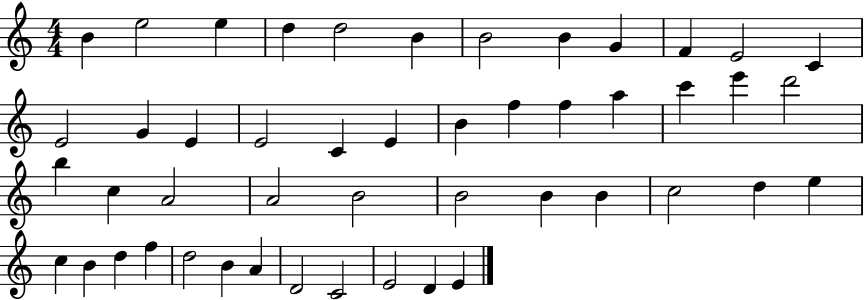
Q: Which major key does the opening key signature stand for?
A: C major